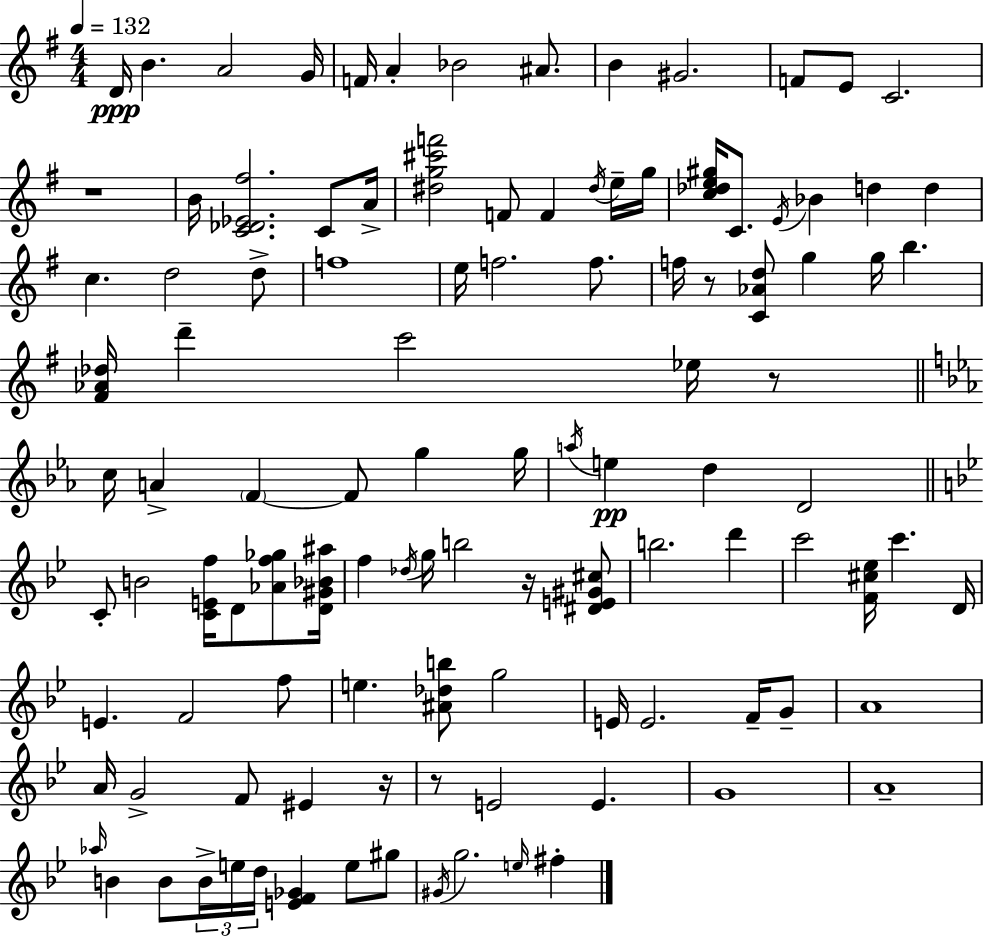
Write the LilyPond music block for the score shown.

{
  \clef treble
  \numericTimeSignature
  \time 4/4
  \key g \major
  \tempo 4 = 132
  d'16\ppp b'4. a'2 g'16 | f'16 a'4-. bes'2 ais'8. | b'4 gis'2. | f'8 e'8 c'2. | \break r1 | b'16 <c' des' ees' fis''>2. c'8 a'16-> | <dis'' g'' cis''' f'''>2 f'8 f'4 \acciaccatura { dis''16 } e''16-- g''16 | <c'' des'' e'' gis''>16 c'8. \acciaccatura { e'16 } bes'4 d''4 d''4 | \break c''4. d''2 d''8-> | f''1 | e''16 f''2. f''8. | f''16 r8 <c' aes' d''>8 g''4 g''16 b''4. | \break <fis' aes' des''>16 d'''4-- c'''2 ees''16 r8 | \bar "||" \break \key c \minor c''16 a'4-> \parenthesize f'4~ f'8 g''4 g''16 | \acciaccatura { a''16 } e''4\pp d''4 d'2 | \bar "||" \break \key g \minor c'8-. b'2 <c' e' f''>16 d'8 <aes' f'' ges''>8 <d' gis' bes' ais''>16 | f''4 \acciaccatura { des''16 } g''16 b''2 r16 <dis' e' gis' cis''>8 | b''2. d'''4 | c'''2 <f' cis'' ees''>16 c'''4. d'16 | \break e'4. f'2 f''8 | e''4. <ais' des'' b''>8 g''2 | e'16 e'2. f'16-- g'8-- | a'1 | \break a'16 g'2-> f'8 eis'4 r16 | r8 e'2 e'4. | g'1 | a'1-- | \break \grace { aes''16 } b'4 b'8 \tuplet 3/2 { b'16-> e''16 d''16 } <e' f' ges'>4 e''8 gis''8 | \acciaccatura { gis'16 } g''2. \grace { e''16 } fis''4-. | \bar "|."
}